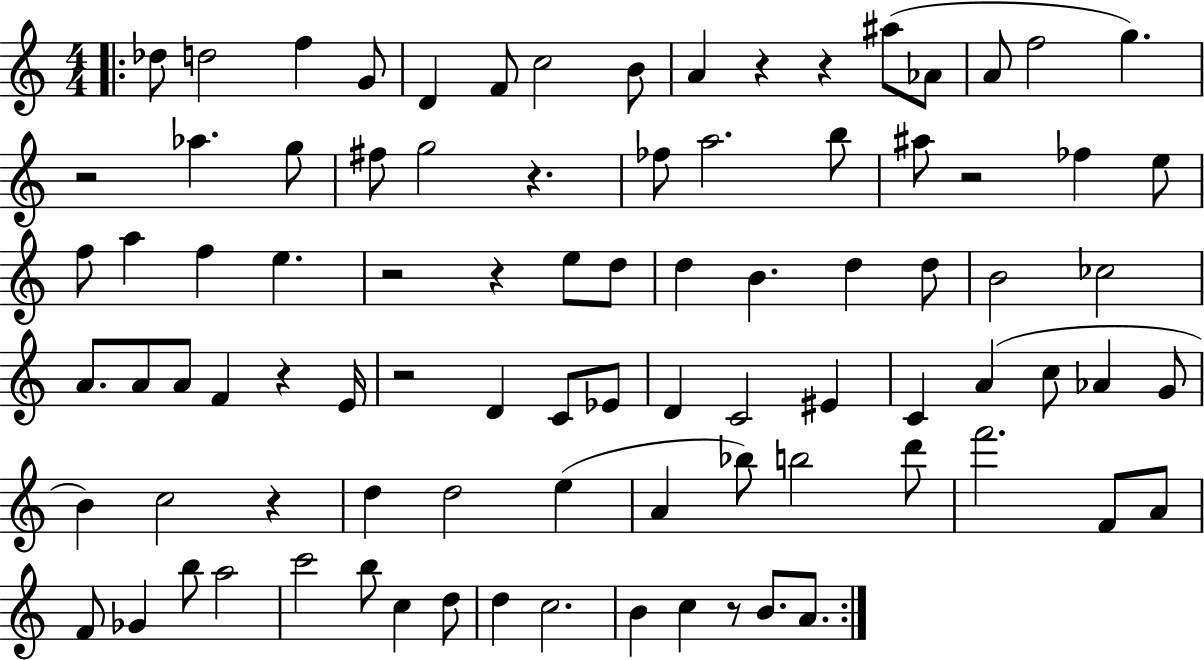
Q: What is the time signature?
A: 4/4